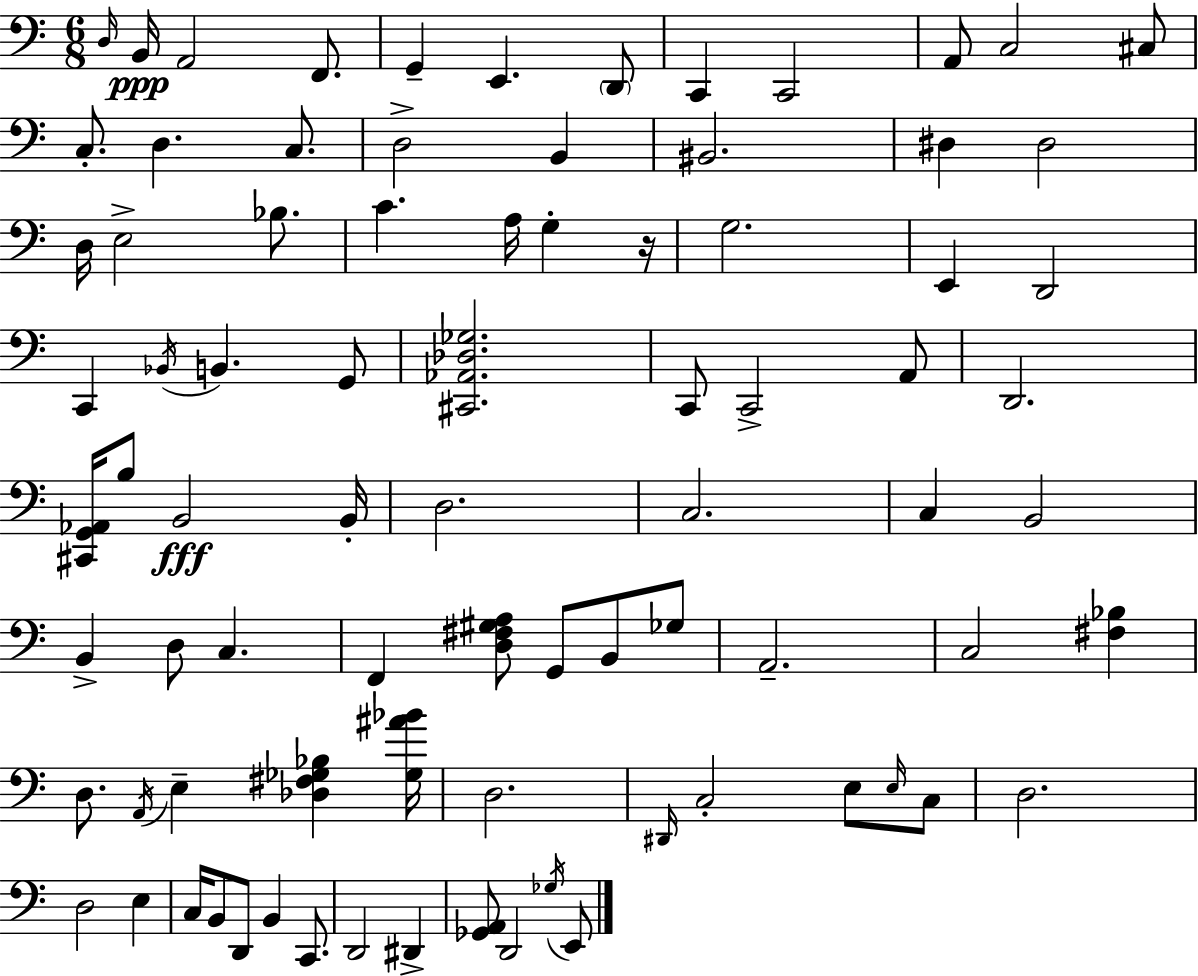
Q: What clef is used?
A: bass